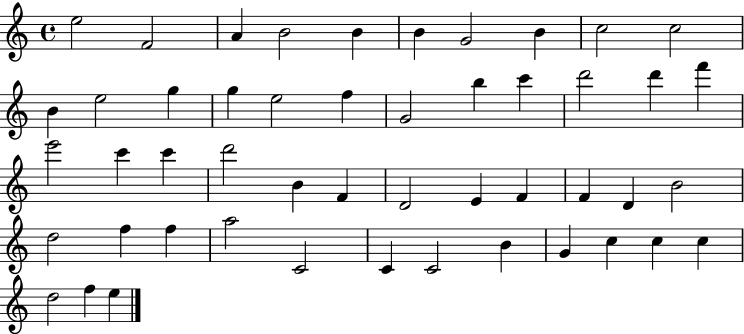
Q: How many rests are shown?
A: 0